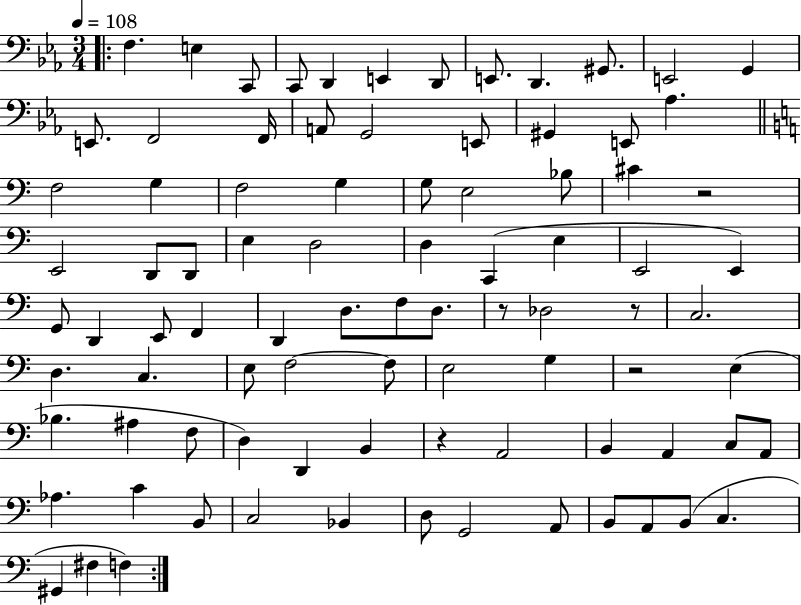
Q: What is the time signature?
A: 3/4